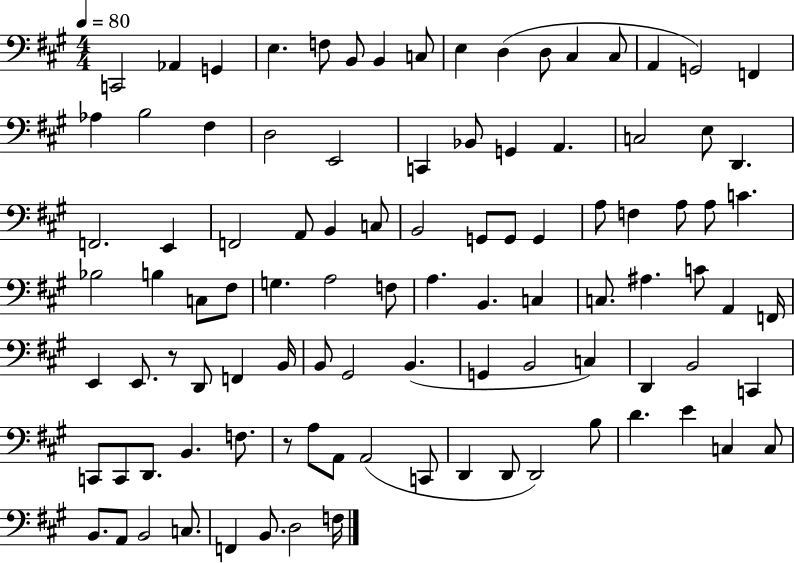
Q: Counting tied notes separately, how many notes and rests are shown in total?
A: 99